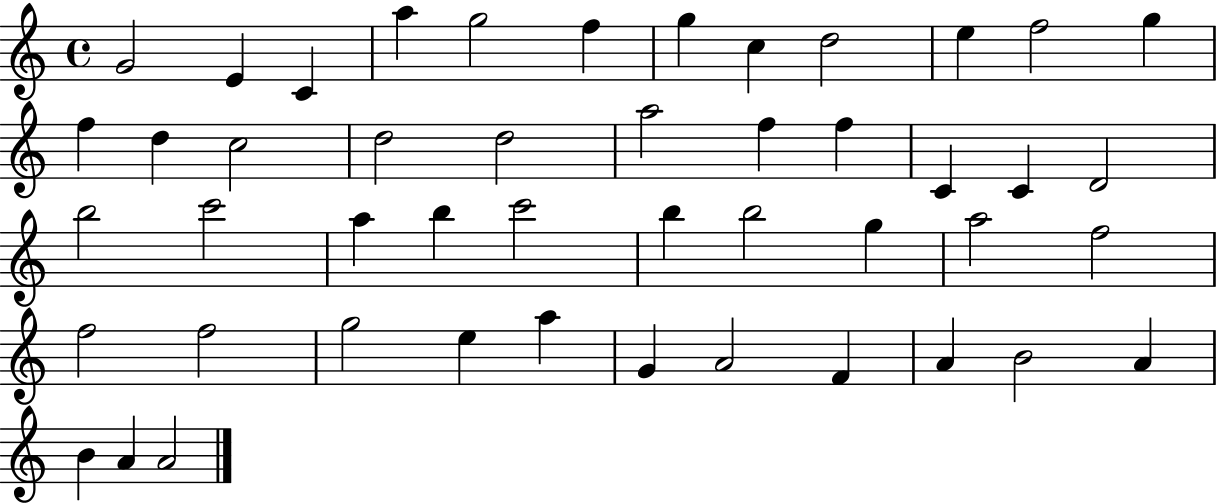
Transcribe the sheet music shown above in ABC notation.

X:1
T:
M:C
L:1/8
K:C
G4 E2 C2 | a2 g4 f2 | g2 c2 d4 | e2 f4 g2 |
f2 d2 c4 | d4 d4 | a4 f2 f2 | C2 C2 D4 |
b4 c'4 | a2 b2 c'4 | b2 b4 g2 | a4 f4 |
f4 f4 | g4 e2 a2 | G2 A4 F2 | A2 B4 A2 |
B2 A2 A4 |]